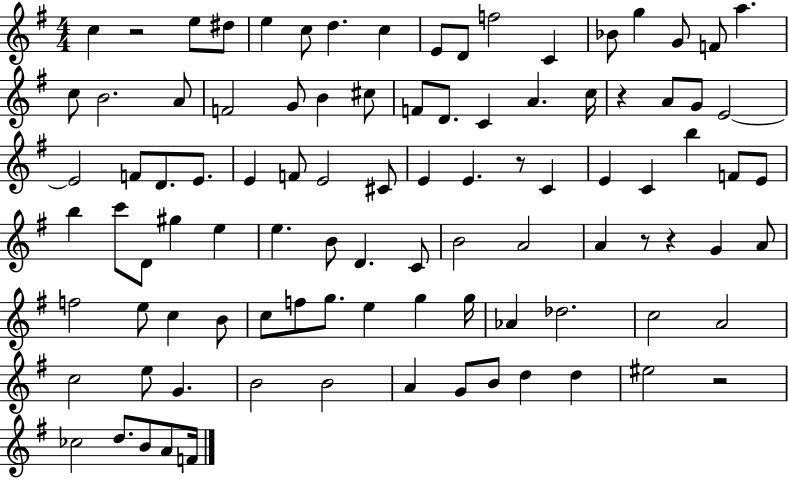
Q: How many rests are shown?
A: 6